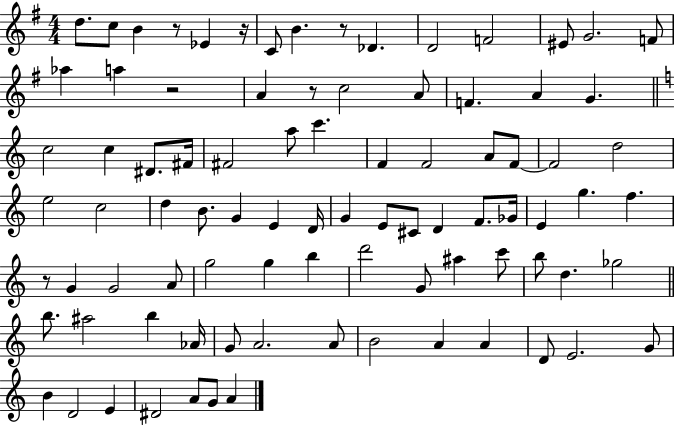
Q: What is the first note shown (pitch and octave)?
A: D5